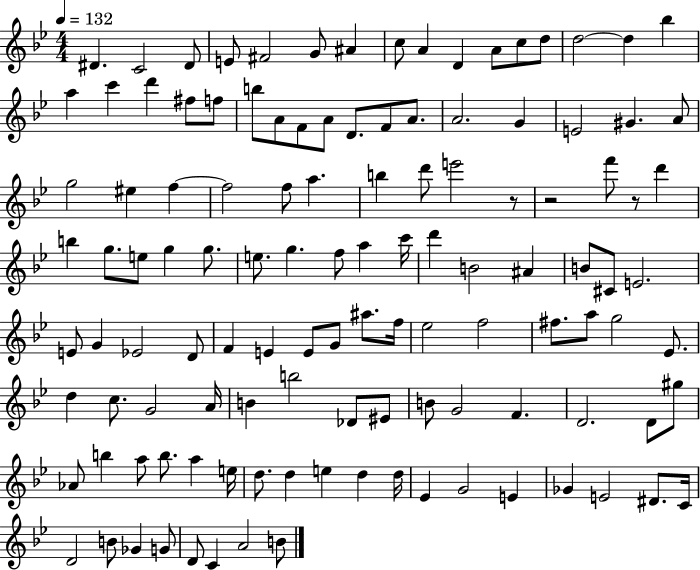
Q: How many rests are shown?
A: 3